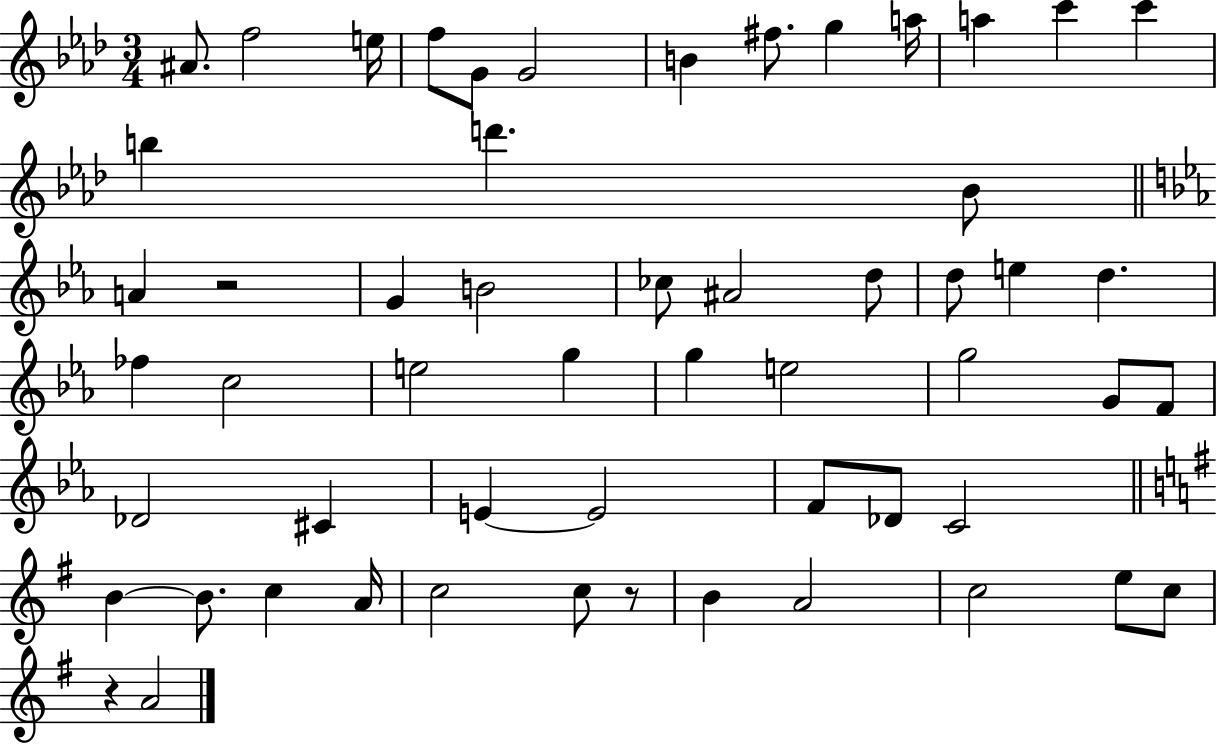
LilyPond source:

{
  \clef treble
  \numericTimeSignature
  \time 3/4
  \key aes \major
  ais'8. f''2 e''16 | f''8 g'8 g'2 | b'4 fis''8. g''4 a''16 | a''4 c'''4 c'''4 | \break b''4 d'''4. bes'8 | \bar "||" \break \key c \minor a'4 r2 | g'4 b'2 | ces''8 ais'2 d''8 | d''8 e''4 d''4. | \break fes''4 c''2 | e''2 g''4 | g''4 e''2 | g''2 g'8 f'8 | \break des'2 cis'4 | e'4~ e'2 | f'8 des'8 c'2 | \bar "||" \break \key e \minor b'4~ b'8. c''4 a'16 | c''2 c''8 r8 | b'4 a'2 | c''2 e''8 c''8 | \break r4 a'2 | \bar "|."
}